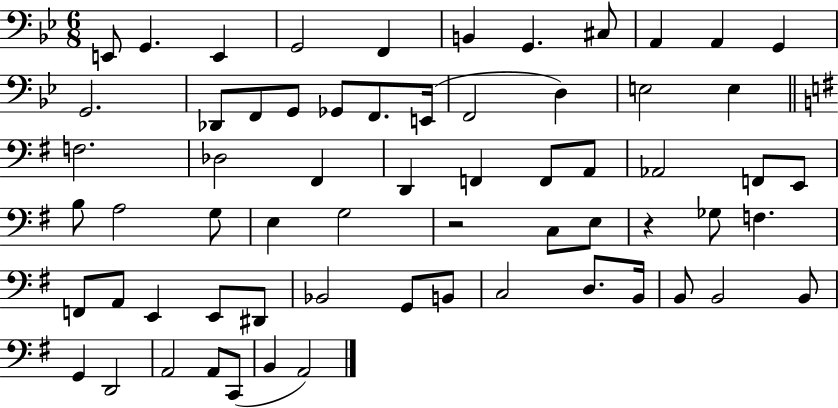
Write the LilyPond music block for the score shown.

{
  \clef bass
  \numericTimeSignature
  \time 6/8
  \key bes \major
  e,8 g,4. e,4 | g,2 f,4 | b,4 g,4. cis8 | a,4 a,4 g,4 | \break g,2. | des,8 f,8 g,8 ges,8 f,8. e,16( | f,2 d4) | e2 e4 | \break \bar "||" \break \key g \major f2. | des2 fis,4 | d,4 f,4 f,8 a,8 | aes,2 f,8 e,8 | \break b8 a2 g8 | e4 g2 | r2 c8 e8 | r4 ges8 f4. | \break f,8 a,8 e,4 e,8 dis,8 | bes,2 g,8 b,8 | c2 d8. b,16 | b,8 b,2 b,8 | \break g,4 d,2 | a,2 a,8 c,8( | b,4 a,2) | \bar "|."
}